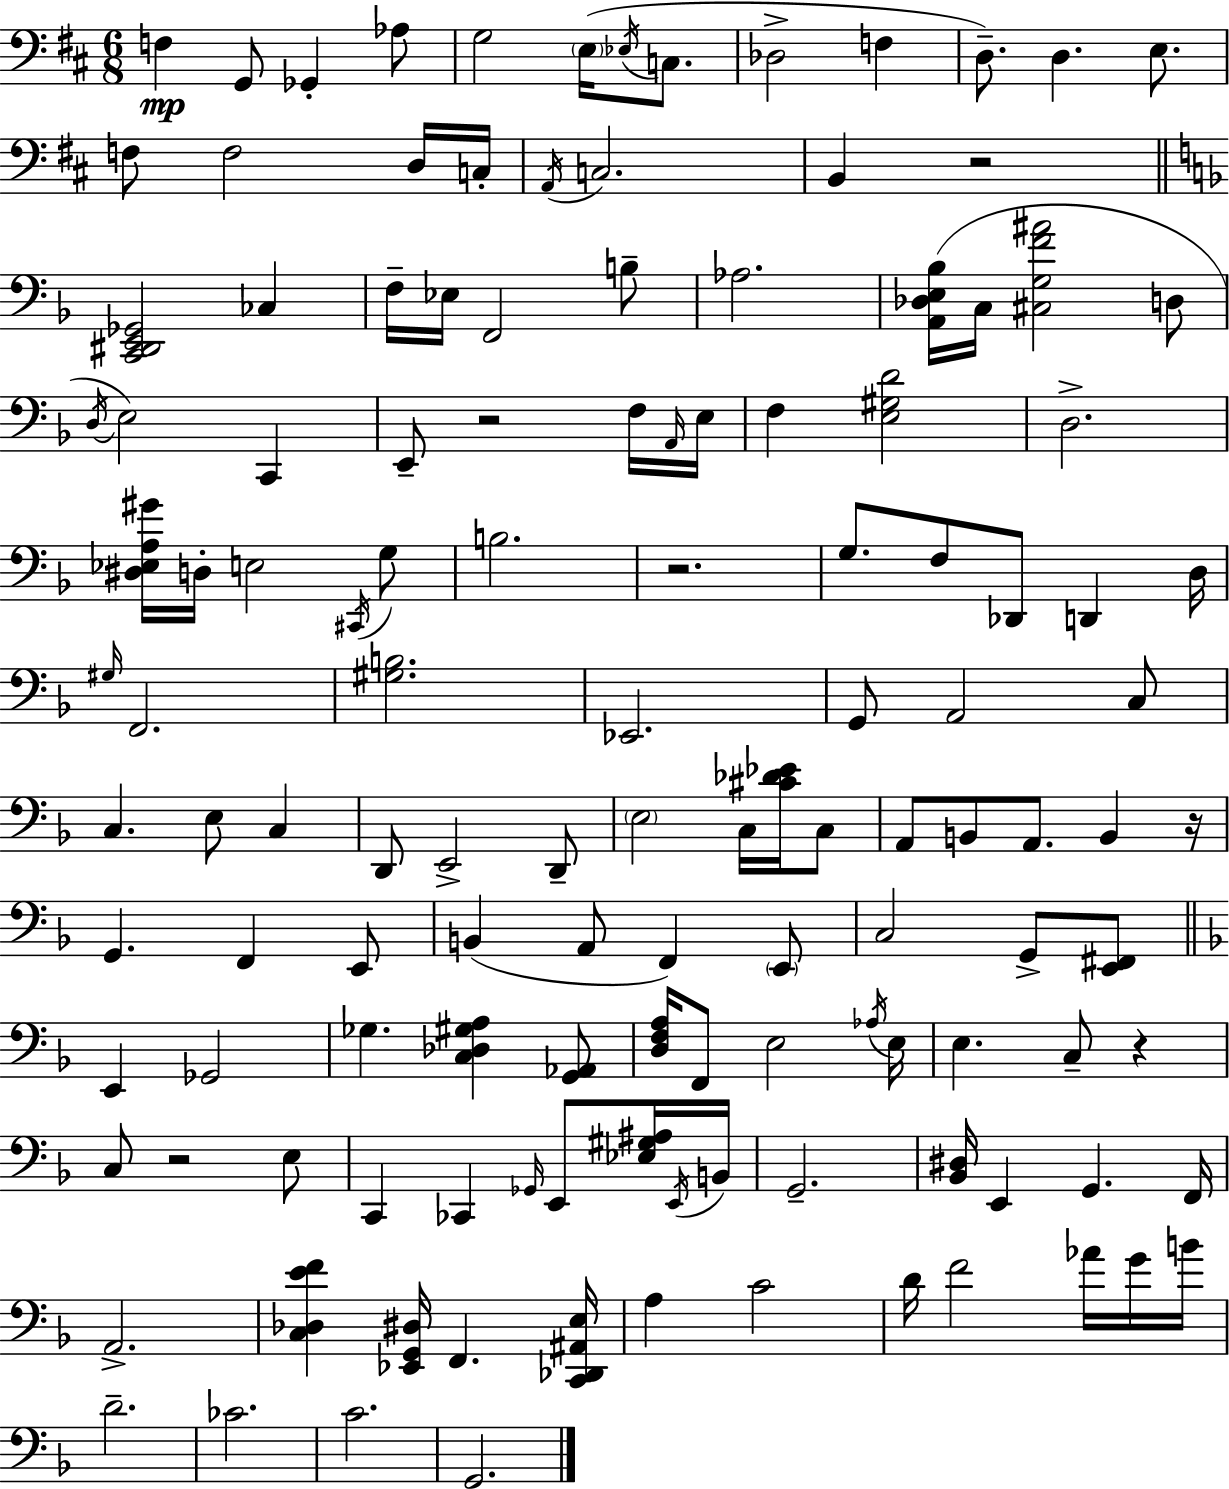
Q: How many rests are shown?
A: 6